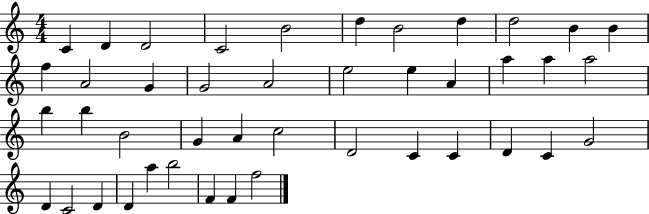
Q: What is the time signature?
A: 4/4